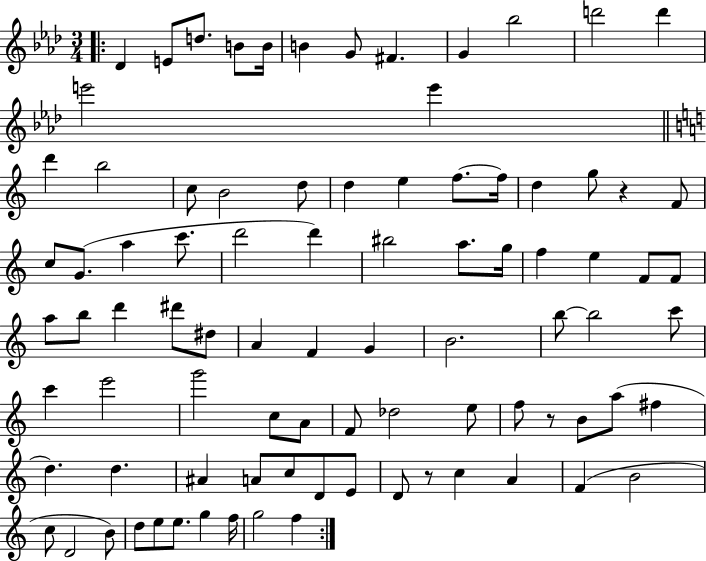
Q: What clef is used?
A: treble